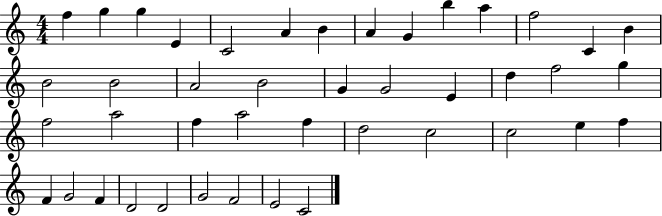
{
  \clef treble
  \numericTimeSignature
  \time 4/4
  \key c \major
  f''4 g''4 g''4 e'4 | c'2 a'4 b'4 | a'4 g'4 b''4 a''4 | f''2 c'4 b'4 | \break b'2 b'2 | a'2 b'2 | g'4 g'2 e'4 | d''4 f''2 g''4 | \break f''2 a''2 | f''4 a''2 f''4 | d''2 c''2 | c''2 e''4 f''4 | \break f'4 g'2 f'4 | d'2 d'2 | g'2 f'2 | e'2 c'2 | \break \bar "|."
}